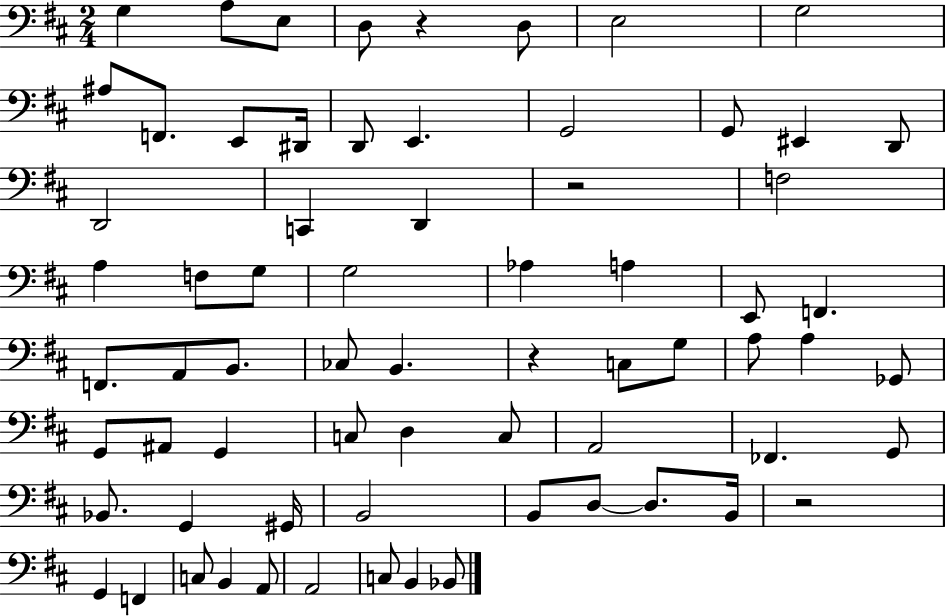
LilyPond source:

{
  \clef bass
  \numericTimeSignature
  \time 2/4
  \key d \major
  g4 a8 e8 | d8 r4 d8 | e2 | g2 | \break ais8 f,8. e,8 dis,16 | d,8 e,4. | g,2 | g,8 eis,4 d,8 | \break d,2 | c,4 d,4 | r2 | f2 | \break a4 f8 g8 | g2 | aes4 a4 | e,8 f,4. | \break f,8. a,8 b,8. | ces8 b,4. | r4 c8 g8 | a8 a4 ges,8 | \break g,8 ais,8 g,4 | c8 d4 c8 | a,2 | fes,4. g,8 | \break bes,8. g,4 gis,16 | b,2 | b,8 d8~ d8. b,16 | r2 | \break g,4 f,4 | c8 b,4 a,8 | a,2 | c8 b,4 bes,8 | \break \bar "|."
}